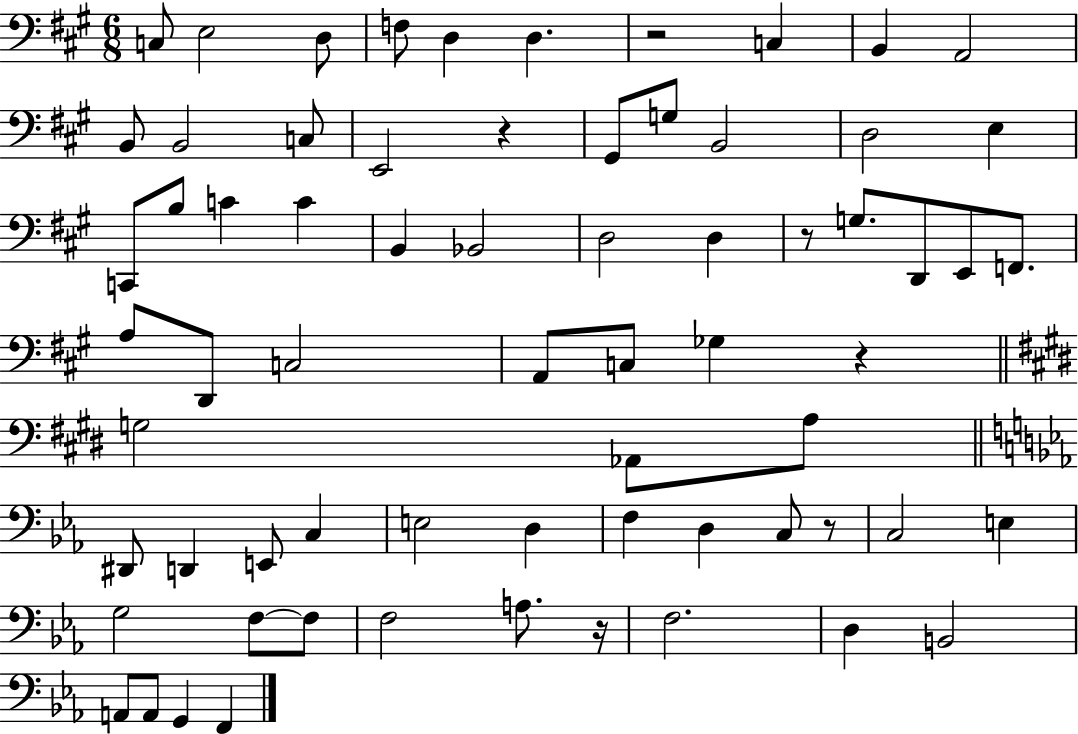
C3/e E3/h D3/e F3/e D3/q D3/q. R/h C3/q B2/q A2/h B2/e B2/h C3/e E2/h R/q G#2/e G3/e B2/h D3/h E3/q C2/e B3/e C4/q C4/q B2/q Bb2/h D3/h D3/q R/e G3/e. D2/e E2/e F2/e. A3/e D2/e C3/h A2/e C3/e Gb3/q R/q G3/h Ab2/e A3/e D#2/e D2/q E2/e C3/q E3/h D3/q F3/q D3/q C3/e R/e C3/h E3/q G3/h F3/e F3/e F3/h A3/e. R/s F3/h. D3/q B2/h A2/e A2/e G2/q F2/q